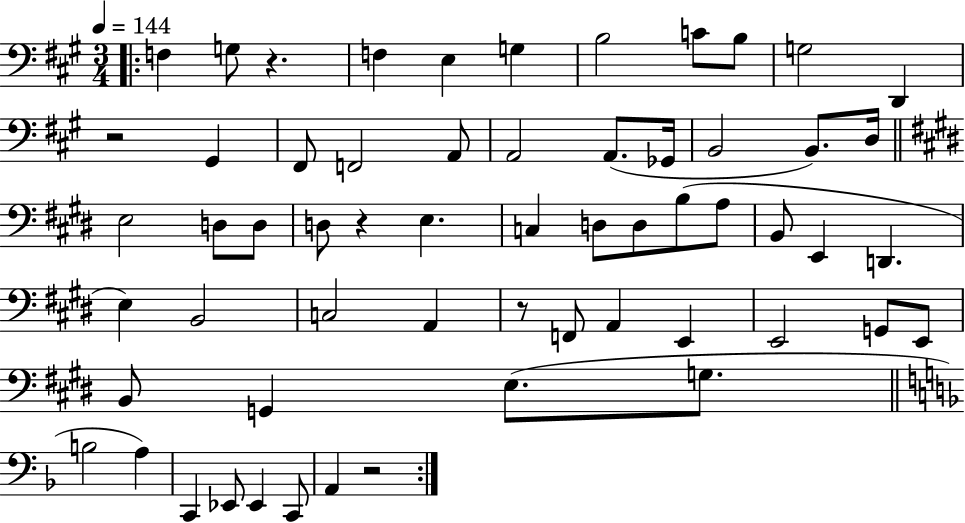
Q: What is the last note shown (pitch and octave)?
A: A2